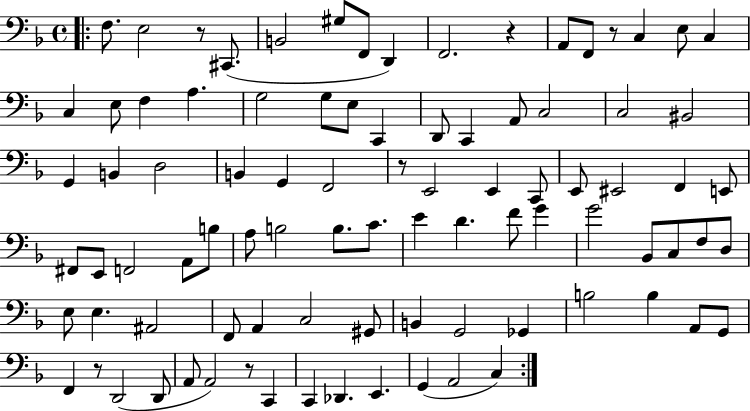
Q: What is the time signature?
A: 4/4